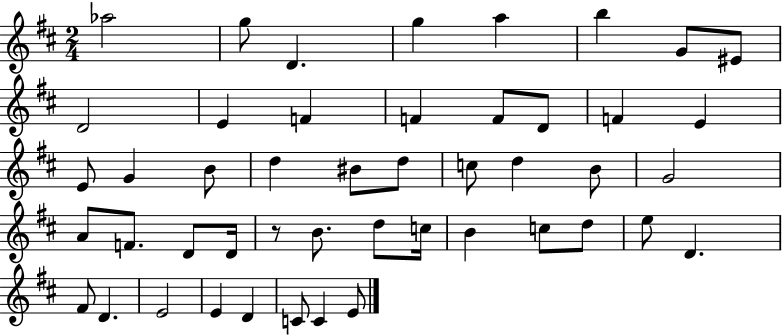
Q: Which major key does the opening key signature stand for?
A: D major